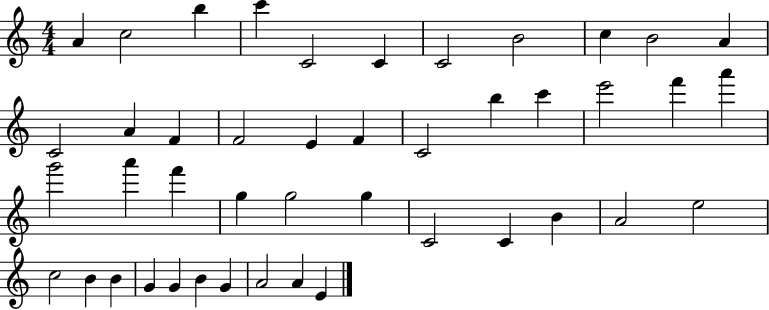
{
  \clef treble
  \numericTimeSignature
  \time 4/4
  \key c \major
  a'4 c''2 b''4 | c'''4 c'2 c'4 | c'2 b'2 | c''4 b'2 a'4 | \break c'2 a'4 f'4 | f'2 e'4 f'4 | c'2 b''4 c'''4 | e'''2 f'''4 a'''4 | \break g'''2 a'''4 f'''4 | g''4 g''2 g''4 | c'2 c'4 b'4 | a'2 e''2 | \break c''2 b'4 b'4 | g'4 g'4 b'4 g'4 | a'2 a'4 e'4 | \bar "|."
}